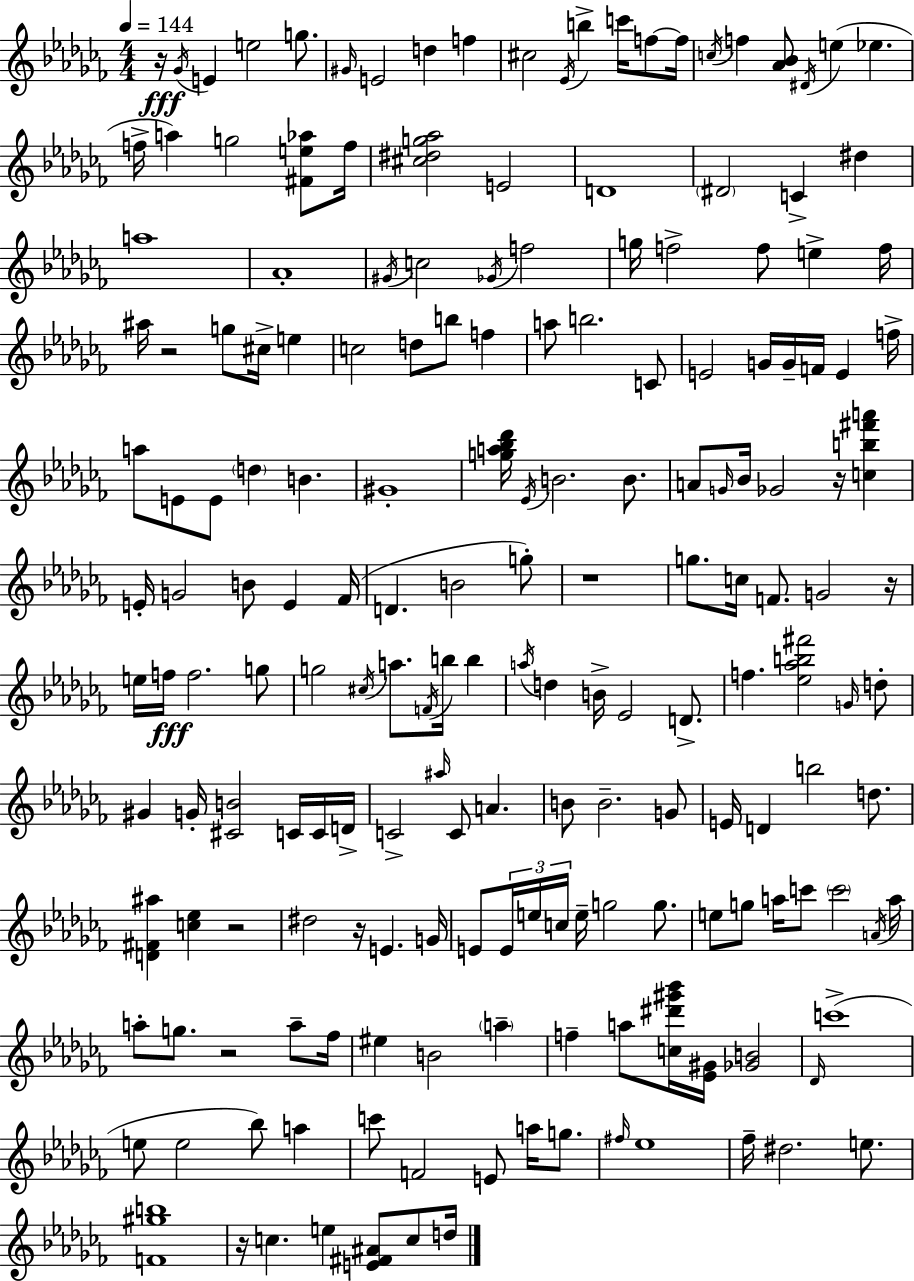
{
  \clef treble
  \numericTimeSignature
  \time 4/4
  \key aes \minor
  \tempo 4 = 144
  r16\fff \acciaccatura { ges'16 } e'4 e''2 g''8. | \grace { gis'16 } e'2 d''4 f''4 | cis''2 \acciaccatura { ees'16 } b''4-> c'''16 f''8~ f''16 | \acciaccatura { c''16 } f''4 <aes' bes'>8 \acciaccatura { dis'16 } e''4( ees''4. | \break f''16-> a''4) g''2 <fis' e'' aes''>8 f''16 | <cis'' dis'' g'' aes''>2 e'2 | d'1 | \parenthesize dis'2 c'4-> dis''4 | \break a''1 | aes'1-. | \acciaccatura { gis'16 } c''2 \acciaccatura { ges'16 } f''2 | g''16 f''2-> f''8 e''4-> f''16 | \break ais''16 r2 g''8 cis''16-> e''4 | c''2 d''8 b''8 f''4 | a''8 b''2. c'8 | e'2 g'16 g'16-- f'16 e'4 f''16-> | \break a''8 e'8 e'8 \parenthesize d''4 b'4. | gis'1-. | <g'' a'' bes'' des'''>16 \acciaccatura { ees'16 } b'2. b'8. | a'8 \grace { g'16 } bes'16 ges'2 r16 <c'' b'' fis''' a'''>4 | \break e'16-. g'2 b'8 e'4 fes'16( | d'4. b'2 g''8-.) | r1 | g''8. c''16 f'8. g'2 r16 | \break e''16 f''16\fff f''2. g''8 | g''2 \acciaccatura { cis''16 } a''8. \acciaccatura { f'16 } b''16 b''4 | \acciaccatura { a''16 } d''4 b'16-> ees'2 d'8.-> | f''4. <ees'' aes'' b'' fis'''>2 \grace { g'16 } d''8-. | \break gis'4 g'16-. <cis' b'>2 c'16 c'16 d'16-> | c'2-> \grace { ais''16 } c'8 a'4. | b'8 b'2.-- g'8 | e'16 d'4 b''2 d''8. | \break <d' fis' ais''>4 <c'' ees''>4 r2 | dis''2 r16 e'4. g'16 | e'8 \tuplet 3/2 { e'16 e''16 c''16 } e''16-- g''2 g''8. | e''8 g''8 a''16 c'''8 \parenthesize c'''2 \acciaccatura { a'16 } a''16 | \break a''8-. g''8. r2 a''8-- fes''16 | eis''4 b'2 \parenthesize a''4-- | f''4-- a''8 <c'' dis''' gis''' bes'''>16 <ees' gis'>16 <ges' b'>2 | \grace { des'16 } c'''1->( | \break e''8 e''2 bes''8) a''4 | c'''8 f'2 e'8 a''16 g''8. | \grace { fis''16 } ees''1 | fes''16-- dis''2. e''8. | \break <f' gis'' b''>1 | r16 c''4. e''4 <e' fis' ais'>8 c''8 d''16 | \bar "|."
}